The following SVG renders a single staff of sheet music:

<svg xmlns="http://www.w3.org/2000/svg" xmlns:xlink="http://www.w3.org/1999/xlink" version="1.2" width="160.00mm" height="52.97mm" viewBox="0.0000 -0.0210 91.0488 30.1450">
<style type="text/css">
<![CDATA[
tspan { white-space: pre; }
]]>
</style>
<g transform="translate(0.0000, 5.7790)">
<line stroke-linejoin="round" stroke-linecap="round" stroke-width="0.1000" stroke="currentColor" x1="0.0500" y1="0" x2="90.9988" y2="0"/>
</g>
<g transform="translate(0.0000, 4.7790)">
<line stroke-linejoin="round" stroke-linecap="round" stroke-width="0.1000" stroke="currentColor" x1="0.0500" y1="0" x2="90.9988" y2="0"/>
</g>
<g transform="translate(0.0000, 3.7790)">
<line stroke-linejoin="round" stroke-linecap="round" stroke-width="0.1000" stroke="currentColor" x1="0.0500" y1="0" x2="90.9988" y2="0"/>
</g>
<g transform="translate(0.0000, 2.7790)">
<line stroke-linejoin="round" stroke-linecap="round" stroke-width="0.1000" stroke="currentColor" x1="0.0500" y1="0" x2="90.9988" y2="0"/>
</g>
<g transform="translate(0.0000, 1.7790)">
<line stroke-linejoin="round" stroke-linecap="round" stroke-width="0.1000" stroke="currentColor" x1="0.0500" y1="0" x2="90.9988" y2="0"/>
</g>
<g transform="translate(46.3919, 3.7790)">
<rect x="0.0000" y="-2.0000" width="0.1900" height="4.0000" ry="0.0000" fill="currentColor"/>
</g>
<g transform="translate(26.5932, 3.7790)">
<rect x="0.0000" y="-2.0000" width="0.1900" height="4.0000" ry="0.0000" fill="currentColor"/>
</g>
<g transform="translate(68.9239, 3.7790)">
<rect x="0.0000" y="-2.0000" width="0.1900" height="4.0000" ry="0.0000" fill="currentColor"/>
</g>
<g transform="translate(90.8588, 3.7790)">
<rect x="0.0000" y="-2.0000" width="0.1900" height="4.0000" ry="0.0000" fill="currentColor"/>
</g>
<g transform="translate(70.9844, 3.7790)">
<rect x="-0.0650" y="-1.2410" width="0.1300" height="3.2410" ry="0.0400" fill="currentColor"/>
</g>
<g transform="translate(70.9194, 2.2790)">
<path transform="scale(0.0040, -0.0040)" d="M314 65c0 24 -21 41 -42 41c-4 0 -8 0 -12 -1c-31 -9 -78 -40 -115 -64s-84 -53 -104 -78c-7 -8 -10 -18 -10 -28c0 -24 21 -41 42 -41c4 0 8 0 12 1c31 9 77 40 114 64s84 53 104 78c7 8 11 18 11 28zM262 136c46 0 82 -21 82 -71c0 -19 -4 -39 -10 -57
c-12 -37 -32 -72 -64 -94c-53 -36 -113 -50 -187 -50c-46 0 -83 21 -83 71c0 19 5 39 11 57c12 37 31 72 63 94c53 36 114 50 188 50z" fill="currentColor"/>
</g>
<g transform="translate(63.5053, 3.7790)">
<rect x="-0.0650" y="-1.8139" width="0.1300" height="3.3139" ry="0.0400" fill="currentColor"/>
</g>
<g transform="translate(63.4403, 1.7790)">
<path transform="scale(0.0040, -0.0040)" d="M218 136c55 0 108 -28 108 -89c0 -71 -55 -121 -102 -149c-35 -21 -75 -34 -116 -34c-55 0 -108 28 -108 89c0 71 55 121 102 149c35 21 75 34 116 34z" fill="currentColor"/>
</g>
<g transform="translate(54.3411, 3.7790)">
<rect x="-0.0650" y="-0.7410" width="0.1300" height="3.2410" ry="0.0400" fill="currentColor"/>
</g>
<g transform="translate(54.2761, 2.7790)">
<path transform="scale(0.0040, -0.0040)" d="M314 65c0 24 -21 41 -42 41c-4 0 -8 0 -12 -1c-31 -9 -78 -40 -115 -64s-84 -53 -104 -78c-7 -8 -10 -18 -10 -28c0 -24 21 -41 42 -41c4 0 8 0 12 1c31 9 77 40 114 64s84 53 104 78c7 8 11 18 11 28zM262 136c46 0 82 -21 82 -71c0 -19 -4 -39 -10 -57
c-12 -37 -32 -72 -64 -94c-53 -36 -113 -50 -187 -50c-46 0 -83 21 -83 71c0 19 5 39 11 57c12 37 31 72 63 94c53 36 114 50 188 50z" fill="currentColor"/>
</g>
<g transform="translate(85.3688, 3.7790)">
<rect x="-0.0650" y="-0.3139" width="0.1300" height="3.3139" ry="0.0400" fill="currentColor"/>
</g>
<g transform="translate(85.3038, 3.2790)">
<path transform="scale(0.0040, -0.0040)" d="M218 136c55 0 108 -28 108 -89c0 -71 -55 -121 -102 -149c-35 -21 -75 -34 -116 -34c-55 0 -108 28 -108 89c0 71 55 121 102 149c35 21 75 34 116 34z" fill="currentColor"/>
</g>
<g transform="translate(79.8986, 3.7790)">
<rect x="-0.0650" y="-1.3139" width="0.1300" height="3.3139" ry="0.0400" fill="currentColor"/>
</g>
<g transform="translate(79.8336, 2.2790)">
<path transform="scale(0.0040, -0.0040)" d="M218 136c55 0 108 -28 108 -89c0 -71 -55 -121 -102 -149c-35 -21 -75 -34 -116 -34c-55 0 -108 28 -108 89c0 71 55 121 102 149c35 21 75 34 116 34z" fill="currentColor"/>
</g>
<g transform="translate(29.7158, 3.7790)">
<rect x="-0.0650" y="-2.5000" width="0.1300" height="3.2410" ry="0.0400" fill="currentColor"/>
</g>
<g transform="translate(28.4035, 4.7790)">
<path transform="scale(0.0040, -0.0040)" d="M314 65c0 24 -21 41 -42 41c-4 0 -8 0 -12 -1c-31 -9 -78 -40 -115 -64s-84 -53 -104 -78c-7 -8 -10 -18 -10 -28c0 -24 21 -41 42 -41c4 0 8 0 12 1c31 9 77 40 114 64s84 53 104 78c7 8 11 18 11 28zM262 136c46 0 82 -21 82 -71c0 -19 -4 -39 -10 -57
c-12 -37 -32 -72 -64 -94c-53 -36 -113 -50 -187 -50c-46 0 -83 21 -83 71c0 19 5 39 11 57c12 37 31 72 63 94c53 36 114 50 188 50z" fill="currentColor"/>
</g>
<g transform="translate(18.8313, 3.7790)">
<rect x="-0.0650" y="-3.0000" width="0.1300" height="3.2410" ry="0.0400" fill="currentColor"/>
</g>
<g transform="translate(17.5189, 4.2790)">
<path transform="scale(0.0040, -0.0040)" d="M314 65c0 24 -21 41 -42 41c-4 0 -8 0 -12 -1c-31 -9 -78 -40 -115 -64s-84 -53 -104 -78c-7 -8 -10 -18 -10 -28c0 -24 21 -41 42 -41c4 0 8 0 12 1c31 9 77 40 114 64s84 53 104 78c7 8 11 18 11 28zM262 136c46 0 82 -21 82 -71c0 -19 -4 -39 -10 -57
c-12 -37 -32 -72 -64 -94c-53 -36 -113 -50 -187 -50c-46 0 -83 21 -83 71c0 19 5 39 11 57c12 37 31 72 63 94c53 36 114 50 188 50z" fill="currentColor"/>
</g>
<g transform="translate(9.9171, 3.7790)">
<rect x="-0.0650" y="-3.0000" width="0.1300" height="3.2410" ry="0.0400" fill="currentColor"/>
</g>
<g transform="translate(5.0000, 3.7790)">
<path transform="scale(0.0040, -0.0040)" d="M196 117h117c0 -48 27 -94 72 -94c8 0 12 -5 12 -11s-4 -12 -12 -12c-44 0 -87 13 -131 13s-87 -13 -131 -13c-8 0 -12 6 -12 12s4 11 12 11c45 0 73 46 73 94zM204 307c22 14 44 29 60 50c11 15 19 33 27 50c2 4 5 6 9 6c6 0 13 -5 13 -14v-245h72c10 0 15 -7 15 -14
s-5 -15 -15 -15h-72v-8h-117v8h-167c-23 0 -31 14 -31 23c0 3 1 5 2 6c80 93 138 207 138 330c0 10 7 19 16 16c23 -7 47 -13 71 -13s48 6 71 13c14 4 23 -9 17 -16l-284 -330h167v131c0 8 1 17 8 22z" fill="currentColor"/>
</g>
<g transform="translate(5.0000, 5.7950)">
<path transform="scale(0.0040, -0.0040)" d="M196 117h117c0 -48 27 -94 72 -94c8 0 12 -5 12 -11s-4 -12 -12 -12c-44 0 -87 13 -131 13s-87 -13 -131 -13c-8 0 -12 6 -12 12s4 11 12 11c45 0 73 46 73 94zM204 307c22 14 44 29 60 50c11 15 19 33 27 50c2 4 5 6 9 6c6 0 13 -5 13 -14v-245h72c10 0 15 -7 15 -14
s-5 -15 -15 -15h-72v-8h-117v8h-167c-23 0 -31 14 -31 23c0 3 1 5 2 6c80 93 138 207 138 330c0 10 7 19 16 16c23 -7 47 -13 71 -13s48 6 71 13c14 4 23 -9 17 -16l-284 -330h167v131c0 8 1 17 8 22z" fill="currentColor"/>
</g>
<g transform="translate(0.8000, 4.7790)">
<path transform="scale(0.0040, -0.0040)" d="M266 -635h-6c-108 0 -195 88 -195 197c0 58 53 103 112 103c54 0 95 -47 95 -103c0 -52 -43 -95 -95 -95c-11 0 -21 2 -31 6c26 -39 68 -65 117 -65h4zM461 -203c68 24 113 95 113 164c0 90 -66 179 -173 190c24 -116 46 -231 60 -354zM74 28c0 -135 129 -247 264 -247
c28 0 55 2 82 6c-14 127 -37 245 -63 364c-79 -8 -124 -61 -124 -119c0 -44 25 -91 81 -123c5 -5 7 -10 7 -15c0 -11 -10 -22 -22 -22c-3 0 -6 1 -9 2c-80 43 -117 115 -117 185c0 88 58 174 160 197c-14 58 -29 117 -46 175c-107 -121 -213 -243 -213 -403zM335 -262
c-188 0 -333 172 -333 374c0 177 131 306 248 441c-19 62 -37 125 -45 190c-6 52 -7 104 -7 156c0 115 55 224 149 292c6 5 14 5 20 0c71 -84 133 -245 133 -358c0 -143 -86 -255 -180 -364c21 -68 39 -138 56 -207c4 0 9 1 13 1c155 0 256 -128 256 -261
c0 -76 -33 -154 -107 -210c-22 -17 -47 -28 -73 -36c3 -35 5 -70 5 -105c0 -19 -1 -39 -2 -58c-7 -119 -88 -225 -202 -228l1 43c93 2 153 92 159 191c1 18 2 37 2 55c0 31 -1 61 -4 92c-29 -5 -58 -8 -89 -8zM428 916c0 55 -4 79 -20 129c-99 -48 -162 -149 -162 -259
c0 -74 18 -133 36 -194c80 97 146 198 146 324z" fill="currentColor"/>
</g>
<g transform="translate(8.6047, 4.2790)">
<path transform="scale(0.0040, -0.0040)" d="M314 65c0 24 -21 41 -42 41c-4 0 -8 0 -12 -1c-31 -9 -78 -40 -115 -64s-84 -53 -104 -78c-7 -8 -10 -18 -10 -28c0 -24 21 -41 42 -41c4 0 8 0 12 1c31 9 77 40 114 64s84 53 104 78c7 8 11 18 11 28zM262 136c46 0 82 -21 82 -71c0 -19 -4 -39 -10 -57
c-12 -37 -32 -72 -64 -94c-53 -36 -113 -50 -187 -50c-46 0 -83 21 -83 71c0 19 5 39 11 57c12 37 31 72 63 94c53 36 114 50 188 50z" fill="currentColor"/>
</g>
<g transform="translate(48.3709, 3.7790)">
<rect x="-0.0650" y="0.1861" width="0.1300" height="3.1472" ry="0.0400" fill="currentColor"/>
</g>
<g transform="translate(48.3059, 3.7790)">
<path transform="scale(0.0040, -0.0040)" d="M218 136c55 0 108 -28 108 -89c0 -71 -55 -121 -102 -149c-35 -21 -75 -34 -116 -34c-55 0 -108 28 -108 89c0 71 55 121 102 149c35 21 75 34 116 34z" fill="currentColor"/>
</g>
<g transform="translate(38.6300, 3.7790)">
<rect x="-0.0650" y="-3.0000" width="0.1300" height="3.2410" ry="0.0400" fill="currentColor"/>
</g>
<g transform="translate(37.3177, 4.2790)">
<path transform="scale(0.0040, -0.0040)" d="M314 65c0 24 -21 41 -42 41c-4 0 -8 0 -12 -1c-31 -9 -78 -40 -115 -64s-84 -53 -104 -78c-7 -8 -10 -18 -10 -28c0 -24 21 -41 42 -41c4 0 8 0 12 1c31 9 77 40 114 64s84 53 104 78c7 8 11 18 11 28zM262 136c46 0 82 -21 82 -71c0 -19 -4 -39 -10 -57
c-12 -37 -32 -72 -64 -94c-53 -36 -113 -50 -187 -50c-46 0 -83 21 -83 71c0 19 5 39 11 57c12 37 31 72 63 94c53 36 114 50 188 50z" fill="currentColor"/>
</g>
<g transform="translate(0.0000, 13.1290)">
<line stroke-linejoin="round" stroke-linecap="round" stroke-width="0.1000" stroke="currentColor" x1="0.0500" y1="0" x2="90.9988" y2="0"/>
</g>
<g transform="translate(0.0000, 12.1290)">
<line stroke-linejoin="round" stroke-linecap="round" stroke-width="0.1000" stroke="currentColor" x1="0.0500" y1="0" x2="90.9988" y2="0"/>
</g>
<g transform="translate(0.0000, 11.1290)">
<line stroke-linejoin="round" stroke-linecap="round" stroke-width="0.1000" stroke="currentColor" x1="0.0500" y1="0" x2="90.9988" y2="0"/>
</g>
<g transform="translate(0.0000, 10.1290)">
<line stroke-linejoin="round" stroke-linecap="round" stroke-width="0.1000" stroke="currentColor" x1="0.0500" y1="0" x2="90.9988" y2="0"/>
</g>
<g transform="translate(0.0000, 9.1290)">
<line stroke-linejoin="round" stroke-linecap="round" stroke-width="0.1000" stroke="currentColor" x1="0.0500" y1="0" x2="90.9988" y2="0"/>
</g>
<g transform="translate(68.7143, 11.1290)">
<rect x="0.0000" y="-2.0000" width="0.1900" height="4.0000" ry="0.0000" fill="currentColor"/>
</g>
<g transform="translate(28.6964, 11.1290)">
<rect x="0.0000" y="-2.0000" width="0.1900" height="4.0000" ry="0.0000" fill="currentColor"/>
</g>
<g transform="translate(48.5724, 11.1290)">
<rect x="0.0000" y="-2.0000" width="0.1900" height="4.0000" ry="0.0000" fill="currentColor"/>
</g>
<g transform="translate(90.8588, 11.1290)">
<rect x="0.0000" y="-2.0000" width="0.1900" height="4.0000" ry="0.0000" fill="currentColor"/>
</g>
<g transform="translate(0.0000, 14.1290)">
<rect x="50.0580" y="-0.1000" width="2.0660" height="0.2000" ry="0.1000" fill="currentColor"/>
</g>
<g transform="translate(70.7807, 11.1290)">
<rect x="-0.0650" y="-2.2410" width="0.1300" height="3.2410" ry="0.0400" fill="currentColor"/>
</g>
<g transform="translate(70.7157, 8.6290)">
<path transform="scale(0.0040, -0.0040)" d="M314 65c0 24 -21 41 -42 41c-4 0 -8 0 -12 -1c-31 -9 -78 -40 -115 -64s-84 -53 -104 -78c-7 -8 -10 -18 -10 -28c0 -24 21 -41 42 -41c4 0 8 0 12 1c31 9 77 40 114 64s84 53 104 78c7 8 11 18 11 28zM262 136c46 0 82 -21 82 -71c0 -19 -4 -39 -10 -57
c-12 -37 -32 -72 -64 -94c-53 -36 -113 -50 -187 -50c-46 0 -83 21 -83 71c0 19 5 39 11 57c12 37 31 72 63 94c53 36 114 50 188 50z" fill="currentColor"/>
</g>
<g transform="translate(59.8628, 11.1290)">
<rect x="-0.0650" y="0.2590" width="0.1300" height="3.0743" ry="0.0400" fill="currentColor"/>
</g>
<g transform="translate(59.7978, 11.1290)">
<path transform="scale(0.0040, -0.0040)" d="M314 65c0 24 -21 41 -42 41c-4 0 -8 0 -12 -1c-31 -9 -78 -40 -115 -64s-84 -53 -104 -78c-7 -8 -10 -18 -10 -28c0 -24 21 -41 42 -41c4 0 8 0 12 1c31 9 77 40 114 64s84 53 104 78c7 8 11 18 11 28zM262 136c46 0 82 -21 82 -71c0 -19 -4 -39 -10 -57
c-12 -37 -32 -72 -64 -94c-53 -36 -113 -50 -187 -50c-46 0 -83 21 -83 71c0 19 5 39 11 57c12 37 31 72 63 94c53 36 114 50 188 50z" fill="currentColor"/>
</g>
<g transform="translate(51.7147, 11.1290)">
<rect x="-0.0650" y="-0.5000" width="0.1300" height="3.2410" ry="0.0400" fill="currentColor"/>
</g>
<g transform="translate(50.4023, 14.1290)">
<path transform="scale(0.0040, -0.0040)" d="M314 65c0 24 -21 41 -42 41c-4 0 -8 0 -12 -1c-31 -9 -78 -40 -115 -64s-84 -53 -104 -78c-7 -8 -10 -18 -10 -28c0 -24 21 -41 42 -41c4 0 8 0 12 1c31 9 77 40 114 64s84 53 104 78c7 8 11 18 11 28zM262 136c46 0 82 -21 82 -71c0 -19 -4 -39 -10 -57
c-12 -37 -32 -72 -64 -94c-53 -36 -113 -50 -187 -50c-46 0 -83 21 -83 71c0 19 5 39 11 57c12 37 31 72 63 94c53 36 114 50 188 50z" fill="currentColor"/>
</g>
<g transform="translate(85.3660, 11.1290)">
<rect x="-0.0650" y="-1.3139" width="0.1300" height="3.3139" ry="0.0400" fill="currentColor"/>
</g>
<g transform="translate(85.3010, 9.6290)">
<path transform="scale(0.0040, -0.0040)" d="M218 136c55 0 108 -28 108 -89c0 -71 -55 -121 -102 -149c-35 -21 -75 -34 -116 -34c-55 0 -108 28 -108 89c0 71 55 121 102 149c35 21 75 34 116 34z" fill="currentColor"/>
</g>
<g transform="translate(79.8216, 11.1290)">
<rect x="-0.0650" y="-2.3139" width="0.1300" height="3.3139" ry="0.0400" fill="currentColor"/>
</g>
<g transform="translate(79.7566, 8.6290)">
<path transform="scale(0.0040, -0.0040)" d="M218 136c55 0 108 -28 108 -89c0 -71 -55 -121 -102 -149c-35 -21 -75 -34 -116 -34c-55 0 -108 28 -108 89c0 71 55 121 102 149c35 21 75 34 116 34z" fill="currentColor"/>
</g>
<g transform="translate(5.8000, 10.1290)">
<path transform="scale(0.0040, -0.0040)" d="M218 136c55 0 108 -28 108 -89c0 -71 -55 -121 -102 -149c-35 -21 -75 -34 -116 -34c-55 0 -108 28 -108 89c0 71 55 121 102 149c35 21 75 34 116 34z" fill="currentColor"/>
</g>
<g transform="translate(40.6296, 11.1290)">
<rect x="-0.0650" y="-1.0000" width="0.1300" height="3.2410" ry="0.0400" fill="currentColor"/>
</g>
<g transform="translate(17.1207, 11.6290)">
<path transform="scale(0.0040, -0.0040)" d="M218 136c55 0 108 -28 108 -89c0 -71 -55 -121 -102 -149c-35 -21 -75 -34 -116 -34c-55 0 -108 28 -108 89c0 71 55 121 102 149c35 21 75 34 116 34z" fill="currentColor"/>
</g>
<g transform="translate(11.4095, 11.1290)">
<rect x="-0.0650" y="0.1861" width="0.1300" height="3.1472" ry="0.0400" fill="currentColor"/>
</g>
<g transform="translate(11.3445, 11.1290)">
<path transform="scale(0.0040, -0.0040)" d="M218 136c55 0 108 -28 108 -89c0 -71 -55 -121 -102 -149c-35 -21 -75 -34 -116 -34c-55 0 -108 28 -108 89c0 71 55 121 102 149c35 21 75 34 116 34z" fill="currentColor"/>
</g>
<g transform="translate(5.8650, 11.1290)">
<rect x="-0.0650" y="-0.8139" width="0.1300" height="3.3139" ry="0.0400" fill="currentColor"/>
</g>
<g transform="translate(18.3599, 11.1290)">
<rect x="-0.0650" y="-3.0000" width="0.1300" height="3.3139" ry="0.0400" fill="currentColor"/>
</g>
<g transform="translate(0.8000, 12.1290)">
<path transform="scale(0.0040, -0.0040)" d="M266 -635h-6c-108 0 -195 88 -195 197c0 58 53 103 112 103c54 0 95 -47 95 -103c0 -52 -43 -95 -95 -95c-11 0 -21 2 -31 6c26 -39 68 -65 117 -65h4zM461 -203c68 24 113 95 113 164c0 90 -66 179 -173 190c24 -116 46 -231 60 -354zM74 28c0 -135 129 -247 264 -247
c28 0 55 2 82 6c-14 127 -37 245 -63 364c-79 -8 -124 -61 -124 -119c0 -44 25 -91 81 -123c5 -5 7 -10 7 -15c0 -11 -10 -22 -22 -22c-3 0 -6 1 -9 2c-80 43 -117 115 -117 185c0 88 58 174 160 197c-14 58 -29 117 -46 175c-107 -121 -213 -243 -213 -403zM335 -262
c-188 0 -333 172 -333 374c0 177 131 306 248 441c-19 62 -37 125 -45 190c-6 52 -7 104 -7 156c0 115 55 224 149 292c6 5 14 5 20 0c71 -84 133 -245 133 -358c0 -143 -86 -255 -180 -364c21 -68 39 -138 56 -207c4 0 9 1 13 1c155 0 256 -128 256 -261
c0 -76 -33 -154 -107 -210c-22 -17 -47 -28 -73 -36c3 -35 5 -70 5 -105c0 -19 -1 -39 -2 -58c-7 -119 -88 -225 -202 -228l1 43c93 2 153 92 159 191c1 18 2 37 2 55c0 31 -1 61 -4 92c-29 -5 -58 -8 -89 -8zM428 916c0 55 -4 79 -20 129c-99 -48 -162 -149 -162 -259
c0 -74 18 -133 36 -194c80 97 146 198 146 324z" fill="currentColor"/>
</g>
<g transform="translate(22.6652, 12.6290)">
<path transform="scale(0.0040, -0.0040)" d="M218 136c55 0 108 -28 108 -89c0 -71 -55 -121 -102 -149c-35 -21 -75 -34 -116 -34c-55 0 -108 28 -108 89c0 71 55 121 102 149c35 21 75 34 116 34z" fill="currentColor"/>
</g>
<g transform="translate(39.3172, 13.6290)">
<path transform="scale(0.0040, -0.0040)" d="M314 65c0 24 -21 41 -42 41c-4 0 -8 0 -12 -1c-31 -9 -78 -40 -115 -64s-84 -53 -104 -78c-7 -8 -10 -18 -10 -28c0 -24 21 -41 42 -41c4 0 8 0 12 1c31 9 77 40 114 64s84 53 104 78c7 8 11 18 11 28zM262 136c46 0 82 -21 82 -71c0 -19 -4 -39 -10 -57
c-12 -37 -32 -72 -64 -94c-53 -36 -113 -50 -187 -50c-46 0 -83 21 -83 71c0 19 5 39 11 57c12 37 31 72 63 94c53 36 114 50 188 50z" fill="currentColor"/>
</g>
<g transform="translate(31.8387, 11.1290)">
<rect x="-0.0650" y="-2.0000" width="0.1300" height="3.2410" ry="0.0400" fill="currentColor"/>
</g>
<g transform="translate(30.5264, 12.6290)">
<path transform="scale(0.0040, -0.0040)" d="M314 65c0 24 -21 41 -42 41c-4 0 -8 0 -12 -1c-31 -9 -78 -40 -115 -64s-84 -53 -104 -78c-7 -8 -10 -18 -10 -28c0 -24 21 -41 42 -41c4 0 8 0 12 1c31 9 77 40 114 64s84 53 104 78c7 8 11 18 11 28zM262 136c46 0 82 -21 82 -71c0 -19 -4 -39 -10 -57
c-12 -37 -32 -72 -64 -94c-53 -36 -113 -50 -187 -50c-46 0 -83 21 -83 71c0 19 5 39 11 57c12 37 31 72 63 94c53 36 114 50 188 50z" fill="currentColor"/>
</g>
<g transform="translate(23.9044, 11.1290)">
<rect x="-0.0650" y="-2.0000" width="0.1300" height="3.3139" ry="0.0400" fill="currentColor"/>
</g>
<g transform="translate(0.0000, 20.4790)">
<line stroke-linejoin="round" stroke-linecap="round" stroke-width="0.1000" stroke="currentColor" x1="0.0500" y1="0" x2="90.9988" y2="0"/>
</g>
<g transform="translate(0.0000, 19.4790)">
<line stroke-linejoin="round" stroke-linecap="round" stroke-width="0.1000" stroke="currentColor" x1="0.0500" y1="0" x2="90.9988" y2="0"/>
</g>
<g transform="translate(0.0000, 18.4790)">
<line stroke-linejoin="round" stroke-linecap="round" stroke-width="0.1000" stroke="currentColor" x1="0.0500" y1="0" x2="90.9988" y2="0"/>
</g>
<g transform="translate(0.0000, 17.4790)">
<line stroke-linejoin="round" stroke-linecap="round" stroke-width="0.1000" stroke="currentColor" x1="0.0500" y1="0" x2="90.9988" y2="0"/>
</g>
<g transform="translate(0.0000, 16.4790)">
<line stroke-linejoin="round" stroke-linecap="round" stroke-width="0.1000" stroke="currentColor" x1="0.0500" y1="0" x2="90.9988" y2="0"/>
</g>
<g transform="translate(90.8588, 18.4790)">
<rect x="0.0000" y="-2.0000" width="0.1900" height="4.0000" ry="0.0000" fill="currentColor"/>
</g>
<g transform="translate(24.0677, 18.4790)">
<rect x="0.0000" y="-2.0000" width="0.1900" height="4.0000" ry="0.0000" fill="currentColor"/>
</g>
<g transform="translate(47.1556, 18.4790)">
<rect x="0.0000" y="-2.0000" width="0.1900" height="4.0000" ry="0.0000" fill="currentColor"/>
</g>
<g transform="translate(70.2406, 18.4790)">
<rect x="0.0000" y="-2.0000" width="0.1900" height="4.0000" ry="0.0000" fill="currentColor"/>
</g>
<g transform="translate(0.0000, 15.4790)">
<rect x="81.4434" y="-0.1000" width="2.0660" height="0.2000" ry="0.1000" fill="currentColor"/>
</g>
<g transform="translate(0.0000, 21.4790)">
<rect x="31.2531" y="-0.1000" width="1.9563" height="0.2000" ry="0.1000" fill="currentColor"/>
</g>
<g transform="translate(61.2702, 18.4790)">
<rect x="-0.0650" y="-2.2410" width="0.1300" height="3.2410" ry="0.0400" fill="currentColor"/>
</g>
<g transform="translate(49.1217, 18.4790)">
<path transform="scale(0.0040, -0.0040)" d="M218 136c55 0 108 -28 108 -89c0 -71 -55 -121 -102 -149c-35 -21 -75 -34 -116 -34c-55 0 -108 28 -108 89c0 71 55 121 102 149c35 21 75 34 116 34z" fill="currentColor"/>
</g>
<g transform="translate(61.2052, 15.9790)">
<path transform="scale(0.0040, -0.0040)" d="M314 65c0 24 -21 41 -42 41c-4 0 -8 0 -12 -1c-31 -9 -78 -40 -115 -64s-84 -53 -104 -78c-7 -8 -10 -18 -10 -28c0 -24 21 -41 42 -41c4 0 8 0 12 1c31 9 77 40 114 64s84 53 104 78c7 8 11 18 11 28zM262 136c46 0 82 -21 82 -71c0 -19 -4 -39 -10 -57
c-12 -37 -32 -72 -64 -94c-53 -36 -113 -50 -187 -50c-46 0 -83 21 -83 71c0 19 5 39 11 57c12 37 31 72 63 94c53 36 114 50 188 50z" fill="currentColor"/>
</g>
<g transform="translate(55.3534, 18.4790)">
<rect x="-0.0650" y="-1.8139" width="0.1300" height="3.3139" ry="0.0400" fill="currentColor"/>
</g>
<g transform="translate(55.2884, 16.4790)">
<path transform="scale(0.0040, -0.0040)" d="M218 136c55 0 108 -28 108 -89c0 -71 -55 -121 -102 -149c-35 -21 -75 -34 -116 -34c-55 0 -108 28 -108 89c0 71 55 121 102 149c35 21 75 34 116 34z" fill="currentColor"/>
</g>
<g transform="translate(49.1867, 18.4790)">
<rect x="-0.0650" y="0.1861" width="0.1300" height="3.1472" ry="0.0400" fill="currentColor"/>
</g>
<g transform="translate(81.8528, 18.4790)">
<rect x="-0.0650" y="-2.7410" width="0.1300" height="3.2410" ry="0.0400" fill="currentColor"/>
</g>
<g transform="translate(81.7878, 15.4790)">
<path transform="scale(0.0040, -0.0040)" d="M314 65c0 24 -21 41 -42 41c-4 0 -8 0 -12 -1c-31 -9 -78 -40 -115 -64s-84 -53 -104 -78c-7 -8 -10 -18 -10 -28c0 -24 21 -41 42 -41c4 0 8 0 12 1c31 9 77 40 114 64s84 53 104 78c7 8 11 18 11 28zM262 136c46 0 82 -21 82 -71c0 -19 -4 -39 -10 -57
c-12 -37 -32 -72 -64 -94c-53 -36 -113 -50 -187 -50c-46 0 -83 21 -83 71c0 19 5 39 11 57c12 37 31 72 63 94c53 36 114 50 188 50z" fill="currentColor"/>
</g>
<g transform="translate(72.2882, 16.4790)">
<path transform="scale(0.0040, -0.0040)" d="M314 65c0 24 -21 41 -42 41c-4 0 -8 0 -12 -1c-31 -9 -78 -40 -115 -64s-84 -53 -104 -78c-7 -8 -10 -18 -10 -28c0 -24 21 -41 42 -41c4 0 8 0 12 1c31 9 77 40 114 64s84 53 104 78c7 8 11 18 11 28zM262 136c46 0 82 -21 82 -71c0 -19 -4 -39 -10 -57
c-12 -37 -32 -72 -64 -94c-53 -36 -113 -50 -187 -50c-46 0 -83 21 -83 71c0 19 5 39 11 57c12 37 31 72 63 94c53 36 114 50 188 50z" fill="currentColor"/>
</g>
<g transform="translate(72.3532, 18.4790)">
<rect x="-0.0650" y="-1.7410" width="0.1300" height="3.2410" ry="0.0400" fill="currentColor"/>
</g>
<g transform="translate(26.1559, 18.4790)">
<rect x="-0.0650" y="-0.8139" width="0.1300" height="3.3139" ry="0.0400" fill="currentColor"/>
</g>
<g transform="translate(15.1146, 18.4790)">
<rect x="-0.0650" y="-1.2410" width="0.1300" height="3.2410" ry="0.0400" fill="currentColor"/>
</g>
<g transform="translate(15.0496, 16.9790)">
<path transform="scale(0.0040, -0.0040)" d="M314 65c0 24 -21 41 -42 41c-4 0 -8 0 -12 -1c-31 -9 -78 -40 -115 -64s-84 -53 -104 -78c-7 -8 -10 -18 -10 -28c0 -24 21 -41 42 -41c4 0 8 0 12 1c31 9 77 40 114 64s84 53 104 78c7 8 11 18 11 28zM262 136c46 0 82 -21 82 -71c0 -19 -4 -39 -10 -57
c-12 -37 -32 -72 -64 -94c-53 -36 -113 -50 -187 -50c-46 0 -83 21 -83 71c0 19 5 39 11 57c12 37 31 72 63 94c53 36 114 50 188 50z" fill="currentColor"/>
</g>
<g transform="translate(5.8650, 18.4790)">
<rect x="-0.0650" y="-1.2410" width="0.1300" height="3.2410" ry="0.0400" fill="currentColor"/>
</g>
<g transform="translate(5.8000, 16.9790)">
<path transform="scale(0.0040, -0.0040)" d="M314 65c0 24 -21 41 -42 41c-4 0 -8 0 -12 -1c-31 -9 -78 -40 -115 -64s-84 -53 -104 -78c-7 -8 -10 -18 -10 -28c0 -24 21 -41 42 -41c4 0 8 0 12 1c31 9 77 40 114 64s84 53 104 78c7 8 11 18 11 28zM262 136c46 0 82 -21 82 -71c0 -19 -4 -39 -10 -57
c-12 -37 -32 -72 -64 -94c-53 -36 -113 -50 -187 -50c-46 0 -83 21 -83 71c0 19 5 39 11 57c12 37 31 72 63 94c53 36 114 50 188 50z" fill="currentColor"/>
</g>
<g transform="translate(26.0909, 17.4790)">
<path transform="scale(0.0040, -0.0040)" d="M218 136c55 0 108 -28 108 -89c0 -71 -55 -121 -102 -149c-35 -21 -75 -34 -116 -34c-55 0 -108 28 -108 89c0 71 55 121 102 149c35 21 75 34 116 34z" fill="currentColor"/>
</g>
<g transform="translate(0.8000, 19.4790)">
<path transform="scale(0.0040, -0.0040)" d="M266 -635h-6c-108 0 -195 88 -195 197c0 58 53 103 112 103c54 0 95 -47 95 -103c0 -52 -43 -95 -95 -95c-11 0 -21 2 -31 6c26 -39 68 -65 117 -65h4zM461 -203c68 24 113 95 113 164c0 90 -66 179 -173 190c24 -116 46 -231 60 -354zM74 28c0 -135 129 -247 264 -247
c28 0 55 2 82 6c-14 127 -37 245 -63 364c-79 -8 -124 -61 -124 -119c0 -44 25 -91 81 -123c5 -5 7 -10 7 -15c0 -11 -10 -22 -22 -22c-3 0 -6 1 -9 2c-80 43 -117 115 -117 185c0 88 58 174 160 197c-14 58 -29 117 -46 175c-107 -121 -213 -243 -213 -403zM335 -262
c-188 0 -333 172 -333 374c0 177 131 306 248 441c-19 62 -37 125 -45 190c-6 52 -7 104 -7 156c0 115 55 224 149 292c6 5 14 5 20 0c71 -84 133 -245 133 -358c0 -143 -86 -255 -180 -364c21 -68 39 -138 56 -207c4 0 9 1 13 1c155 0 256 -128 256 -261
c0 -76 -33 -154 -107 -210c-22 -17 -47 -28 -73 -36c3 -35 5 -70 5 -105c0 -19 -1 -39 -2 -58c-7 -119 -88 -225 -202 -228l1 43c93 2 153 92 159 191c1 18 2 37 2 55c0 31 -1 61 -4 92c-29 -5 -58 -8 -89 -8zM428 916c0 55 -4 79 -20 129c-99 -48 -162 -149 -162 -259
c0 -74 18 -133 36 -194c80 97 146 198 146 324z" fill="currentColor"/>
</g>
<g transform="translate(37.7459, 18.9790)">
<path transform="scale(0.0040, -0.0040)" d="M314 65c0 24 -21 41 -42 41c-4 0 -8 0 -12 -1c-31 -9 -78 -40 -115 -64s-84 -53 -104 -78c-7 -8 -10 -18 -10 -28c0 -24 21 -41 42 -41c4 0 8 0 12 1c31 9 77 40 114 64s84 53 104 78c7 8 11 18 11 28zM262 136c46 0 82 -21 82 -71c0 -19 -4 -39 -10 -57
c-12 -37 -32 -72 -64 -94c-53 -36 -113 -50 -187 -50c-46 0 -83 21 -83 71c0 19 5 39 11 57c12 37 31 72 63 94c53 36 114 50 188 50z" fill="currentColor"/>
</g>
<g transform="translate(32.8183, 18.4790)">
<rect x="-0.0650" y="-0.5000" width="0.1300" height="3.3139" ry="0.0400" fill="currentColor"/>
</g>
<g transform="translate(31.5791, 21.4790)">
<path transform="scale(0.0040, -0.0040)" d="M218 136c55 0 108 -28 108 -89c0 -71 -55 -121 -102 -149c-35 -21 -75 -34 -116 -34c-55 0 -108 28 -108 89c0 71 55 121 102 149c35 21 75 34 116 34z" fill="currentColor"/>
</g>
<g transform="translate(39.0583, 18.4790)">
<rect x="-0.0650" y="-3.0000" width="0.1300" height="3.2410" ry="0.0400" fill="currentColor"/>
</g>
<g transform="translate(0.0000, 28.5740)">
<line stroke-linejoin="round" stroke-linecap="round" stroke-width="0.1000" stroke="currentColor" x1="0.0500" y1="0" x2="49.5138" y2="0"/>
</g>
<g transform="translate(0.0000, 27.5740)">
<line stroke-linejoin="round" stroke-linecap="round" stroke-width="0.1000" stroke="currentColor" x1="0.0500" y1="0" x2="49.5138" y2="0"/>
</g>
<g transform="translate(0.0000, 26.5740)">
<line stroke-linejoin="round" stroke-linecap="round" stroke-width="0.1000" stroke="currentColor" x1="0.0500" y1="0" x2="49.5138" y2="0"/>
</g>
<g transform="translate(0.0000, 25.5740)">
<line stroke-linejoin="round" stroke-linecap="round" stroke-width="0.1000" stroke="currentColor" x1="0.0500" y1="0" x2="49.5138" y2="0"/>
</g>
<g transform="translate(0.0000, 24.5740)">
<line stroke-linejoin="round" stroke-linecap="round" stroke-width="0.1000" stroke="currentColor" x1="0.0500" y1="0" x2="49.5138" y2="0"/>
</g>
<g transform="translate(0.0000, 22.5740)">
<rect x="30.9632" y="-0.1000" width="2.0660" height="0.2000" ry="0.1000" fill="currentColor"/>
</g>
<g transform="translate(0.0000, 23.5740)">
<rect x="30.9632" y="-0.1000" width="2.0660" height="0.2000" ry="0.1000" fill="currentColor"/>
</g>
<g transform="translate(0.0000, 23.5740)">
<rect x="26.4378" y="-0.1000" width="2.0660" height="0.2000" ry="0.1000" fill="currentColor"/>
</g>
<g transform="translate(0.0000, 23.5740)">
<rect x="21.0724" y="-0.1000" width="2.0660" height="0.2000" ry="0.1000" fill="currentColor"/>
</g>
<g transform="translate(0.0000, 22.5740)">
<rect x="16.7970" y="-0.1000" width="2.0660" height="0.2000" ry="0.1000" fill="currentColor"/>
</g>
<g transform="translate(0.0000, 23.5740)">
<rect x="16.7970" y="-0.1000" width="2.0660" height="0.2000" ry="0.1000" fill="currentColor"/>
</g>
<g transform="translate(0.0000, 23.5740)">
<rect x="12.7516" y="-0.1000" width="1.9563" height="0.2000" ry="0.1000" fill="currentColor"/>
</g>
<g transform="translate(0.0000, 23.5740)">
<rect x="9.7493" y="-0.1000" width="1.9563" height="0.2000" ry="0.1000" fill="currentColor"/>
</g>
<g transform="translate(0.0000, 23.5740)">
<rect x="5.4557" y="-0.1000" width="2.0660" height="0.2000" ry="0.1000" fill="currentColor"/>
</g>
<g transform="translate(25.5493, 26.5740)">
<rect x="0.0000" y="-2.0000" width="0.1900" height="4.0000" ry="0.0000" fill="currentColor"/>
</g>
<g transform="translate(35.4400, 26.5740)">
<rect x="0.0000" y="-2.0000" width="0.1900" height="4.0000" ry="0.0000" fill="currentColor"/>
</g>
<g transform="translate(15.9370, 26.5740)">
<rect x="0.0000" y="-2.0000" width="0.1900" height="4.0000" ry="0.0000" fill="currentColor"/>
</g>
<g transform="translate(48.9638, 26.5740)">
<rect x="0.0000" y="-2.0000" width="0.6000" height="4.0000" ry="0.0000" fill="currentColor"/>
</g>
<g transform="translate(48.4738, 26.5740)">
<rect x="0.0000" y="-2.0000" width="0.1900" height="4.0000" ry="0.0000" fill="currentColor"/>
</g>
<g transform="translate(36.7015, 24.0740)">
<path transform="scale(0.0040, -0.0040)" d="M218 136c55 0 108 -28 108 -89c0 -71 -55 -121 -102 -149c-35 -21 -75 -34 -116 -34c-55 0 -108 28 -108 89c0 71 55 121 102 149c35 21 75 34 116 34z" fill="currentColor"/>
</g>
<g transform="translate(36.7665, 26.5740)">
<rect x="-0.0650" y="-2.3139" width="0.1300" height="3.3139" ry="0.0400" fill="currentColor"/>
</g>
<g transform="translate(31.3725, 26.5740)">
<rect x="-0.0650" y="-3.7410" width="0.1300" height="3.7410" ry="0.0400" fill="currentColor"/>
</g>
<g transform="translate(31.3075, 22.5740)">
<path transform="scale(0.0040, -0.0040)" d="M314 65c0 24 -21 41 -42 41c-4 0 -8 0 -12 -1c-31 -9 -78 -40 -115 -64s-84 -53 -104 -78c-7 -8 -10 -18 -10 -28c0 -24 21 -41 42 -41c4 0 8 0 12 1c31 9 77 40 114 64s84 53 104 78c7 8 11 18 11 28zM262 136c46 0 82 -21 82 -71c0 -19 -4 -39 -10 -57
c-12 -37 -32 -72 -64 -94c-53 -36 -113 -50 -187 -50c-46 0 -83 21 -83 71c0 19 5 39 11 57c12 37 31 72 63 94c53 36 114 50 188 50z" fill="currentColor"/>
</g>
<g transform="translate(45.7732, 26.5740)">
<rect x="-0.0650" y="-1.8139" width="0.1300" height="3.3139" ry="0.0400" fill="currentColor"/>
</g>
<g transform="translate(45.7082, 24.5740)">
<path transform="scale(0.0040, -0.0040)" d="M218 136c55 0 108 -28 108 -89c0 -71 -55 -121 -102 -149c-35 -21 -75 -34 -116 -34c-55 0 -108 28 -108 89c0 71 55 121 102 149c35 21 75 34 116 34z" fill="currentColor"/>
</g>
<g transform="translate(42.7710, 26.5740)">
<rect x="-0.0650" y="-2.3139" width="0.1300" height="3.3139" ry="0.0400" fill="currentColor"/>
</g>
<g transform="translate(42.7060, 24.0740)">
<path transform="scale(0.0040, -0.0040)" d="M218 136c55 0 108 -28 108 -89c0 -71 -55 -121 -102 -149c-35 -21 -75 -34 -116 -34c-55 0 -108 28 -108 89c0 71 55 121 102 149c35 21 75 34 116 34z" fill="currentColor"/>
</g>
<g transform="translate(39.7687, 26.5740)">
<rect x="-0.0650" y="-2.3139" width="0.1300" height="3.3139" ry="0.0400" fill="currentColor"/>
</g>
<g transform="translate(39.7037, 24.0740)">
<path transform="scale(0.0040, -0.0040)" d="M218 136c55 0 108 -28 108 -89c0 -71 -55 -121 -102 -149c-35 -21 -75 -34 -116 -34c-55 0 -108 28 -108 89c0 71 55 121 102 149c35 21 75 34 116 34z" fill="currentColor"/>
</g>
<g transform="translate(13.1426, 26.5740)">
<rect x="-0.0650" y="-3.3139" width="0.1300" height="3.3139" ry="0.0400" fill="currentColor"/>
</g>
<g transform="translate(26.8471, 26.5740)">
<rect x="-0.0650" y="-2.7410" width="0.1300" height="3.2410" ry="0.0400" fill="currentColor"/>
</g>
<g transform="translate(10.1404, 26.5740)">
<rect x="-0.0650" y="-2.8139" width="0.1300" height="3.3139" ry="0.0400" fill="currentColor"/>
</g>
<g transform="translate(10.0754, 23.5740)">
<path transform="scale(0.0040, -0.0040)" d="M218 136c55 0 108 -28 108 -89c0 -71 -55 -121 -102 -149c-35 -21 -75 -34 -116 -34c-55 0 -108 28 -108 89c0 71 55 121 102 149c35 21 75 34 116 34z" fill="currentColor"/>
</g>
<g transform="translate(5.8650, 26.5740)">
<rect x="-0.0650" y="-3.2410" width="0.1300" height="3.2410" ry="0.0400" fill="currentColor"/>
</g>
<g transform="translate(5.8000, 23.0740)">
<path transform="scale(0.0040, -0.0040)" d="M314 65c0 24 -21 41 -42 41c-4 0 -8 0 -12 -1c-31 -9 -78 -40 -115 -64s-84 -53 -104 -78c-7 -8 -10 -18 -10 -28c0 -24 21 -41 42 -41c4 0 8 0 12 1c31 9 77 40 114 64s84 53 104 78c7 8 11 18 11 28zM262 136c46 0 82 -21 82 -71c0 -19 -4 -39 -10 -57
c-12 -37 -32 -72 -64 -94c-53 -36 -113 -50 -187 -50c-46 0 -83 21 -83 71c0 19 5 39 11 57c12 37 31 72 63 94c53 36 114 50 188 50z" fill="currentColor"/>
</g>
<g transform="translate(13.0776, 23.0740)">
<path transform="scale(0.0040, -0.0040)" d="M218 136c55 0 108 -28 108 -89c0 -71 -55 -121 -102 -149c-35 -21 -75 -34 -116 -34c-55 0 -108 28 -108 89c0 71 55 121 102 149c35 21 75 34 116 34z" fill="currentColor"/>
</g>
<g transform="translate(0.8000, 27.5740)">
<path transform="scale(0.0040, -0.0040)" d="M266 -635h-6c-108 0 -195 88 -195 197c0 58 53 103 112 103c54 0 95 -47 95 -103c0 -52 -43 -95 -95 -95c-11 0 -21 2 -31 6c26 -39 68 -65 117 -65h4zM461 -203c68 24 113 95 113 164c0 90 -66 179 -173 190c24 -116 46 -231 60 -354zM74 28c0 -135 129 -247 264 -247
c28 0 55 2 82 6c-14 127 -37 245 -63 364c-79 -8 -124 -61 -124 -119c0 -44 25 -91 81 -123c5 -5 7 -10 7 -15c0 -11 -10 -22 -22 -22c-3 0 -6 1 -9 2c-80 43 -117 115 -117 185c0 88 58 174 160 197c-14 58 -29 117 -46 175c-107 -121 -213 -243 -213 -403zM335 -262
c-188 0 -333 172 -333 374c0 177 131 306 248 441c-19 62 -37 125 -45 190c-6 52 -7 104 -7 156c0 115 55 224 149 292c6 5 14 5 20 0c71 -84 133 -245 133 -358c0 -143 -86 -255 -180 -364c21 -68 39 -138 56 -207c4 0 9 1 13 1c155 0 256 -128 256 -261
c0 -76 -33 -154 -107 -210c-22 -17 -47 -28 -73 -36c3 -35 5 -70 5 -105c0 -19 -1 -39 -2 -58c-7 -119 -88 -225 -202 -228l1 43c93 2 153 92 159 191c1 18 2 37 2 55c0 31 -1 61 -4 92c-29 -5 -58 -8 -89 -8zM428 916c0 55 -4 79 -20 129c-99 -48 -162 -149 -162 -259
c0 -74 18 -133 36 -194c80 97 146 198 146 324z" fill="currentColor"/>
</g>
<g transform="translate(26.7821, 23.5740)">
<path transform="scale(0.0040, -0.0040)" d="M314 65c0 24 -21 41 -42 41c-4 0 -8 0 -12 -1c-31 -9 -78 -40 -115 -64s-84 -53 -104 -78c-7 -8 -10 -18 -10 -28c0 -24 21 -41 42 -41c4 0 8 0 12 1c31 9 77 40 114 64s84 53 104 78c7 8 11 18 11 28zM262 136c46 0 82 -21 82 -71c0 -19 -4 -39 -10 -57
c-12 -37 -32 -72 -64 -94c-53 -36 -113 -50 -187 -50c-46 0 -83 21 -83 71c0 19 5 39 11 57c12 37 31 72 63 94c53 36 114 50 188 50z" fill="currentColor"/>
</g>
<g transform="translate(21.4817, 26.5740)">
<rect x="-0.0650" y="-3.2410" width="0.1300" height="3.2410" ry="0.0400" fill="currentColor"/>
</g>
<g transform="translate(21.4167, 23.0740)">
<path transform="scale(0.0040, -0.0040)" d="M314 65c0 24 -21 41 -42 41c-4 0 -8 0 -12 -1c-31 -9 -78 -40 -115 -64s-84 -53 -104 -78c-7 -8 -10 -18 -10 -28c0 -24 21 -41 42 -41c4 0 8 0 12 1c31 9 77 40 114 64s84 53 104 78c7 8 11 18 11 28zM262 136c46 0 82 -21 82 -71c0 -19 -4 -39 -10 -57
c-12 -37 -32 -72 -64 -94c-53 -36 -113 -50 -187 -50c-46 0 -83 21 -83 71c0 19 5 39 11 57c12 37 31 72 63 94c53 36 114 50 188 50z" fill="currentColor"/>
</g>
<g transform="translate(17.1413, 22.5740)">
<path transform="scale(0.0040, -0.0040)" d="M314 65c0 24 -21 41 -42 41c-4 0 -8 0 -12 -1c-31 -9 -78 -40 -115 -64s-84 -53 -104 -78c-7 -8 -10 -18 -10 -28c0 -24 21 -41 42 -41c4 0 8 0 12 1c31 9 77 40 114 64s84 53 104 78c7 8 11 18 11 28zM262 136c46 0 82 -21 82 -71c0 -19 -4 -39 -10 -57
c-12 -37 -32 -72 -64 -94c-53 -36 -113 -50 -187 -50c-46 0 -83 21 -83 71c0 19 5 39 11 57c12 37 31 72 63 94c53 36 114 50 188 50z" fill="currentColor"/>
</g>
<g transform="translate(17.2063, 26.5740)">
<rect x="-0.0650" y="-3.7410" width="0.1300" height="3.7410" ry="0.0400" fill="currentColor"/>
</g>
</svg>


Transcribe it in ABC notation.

X:1
T:
M:4/4
L:1/8
K:C
A4 A4 | G4 A4 | B2 d4 f2 | e4 e2 c2 |
d2 B2 A2 F2 | F4 D4 | C4 B4 | g4 g2 e2 |
e4 e4 | d2 C2 A4 | B2 f2 g4 | f4 a4 |
b4 a2 b2 | c'4 b4 | a4 c'4 | g2 g2 g2 f2 |]